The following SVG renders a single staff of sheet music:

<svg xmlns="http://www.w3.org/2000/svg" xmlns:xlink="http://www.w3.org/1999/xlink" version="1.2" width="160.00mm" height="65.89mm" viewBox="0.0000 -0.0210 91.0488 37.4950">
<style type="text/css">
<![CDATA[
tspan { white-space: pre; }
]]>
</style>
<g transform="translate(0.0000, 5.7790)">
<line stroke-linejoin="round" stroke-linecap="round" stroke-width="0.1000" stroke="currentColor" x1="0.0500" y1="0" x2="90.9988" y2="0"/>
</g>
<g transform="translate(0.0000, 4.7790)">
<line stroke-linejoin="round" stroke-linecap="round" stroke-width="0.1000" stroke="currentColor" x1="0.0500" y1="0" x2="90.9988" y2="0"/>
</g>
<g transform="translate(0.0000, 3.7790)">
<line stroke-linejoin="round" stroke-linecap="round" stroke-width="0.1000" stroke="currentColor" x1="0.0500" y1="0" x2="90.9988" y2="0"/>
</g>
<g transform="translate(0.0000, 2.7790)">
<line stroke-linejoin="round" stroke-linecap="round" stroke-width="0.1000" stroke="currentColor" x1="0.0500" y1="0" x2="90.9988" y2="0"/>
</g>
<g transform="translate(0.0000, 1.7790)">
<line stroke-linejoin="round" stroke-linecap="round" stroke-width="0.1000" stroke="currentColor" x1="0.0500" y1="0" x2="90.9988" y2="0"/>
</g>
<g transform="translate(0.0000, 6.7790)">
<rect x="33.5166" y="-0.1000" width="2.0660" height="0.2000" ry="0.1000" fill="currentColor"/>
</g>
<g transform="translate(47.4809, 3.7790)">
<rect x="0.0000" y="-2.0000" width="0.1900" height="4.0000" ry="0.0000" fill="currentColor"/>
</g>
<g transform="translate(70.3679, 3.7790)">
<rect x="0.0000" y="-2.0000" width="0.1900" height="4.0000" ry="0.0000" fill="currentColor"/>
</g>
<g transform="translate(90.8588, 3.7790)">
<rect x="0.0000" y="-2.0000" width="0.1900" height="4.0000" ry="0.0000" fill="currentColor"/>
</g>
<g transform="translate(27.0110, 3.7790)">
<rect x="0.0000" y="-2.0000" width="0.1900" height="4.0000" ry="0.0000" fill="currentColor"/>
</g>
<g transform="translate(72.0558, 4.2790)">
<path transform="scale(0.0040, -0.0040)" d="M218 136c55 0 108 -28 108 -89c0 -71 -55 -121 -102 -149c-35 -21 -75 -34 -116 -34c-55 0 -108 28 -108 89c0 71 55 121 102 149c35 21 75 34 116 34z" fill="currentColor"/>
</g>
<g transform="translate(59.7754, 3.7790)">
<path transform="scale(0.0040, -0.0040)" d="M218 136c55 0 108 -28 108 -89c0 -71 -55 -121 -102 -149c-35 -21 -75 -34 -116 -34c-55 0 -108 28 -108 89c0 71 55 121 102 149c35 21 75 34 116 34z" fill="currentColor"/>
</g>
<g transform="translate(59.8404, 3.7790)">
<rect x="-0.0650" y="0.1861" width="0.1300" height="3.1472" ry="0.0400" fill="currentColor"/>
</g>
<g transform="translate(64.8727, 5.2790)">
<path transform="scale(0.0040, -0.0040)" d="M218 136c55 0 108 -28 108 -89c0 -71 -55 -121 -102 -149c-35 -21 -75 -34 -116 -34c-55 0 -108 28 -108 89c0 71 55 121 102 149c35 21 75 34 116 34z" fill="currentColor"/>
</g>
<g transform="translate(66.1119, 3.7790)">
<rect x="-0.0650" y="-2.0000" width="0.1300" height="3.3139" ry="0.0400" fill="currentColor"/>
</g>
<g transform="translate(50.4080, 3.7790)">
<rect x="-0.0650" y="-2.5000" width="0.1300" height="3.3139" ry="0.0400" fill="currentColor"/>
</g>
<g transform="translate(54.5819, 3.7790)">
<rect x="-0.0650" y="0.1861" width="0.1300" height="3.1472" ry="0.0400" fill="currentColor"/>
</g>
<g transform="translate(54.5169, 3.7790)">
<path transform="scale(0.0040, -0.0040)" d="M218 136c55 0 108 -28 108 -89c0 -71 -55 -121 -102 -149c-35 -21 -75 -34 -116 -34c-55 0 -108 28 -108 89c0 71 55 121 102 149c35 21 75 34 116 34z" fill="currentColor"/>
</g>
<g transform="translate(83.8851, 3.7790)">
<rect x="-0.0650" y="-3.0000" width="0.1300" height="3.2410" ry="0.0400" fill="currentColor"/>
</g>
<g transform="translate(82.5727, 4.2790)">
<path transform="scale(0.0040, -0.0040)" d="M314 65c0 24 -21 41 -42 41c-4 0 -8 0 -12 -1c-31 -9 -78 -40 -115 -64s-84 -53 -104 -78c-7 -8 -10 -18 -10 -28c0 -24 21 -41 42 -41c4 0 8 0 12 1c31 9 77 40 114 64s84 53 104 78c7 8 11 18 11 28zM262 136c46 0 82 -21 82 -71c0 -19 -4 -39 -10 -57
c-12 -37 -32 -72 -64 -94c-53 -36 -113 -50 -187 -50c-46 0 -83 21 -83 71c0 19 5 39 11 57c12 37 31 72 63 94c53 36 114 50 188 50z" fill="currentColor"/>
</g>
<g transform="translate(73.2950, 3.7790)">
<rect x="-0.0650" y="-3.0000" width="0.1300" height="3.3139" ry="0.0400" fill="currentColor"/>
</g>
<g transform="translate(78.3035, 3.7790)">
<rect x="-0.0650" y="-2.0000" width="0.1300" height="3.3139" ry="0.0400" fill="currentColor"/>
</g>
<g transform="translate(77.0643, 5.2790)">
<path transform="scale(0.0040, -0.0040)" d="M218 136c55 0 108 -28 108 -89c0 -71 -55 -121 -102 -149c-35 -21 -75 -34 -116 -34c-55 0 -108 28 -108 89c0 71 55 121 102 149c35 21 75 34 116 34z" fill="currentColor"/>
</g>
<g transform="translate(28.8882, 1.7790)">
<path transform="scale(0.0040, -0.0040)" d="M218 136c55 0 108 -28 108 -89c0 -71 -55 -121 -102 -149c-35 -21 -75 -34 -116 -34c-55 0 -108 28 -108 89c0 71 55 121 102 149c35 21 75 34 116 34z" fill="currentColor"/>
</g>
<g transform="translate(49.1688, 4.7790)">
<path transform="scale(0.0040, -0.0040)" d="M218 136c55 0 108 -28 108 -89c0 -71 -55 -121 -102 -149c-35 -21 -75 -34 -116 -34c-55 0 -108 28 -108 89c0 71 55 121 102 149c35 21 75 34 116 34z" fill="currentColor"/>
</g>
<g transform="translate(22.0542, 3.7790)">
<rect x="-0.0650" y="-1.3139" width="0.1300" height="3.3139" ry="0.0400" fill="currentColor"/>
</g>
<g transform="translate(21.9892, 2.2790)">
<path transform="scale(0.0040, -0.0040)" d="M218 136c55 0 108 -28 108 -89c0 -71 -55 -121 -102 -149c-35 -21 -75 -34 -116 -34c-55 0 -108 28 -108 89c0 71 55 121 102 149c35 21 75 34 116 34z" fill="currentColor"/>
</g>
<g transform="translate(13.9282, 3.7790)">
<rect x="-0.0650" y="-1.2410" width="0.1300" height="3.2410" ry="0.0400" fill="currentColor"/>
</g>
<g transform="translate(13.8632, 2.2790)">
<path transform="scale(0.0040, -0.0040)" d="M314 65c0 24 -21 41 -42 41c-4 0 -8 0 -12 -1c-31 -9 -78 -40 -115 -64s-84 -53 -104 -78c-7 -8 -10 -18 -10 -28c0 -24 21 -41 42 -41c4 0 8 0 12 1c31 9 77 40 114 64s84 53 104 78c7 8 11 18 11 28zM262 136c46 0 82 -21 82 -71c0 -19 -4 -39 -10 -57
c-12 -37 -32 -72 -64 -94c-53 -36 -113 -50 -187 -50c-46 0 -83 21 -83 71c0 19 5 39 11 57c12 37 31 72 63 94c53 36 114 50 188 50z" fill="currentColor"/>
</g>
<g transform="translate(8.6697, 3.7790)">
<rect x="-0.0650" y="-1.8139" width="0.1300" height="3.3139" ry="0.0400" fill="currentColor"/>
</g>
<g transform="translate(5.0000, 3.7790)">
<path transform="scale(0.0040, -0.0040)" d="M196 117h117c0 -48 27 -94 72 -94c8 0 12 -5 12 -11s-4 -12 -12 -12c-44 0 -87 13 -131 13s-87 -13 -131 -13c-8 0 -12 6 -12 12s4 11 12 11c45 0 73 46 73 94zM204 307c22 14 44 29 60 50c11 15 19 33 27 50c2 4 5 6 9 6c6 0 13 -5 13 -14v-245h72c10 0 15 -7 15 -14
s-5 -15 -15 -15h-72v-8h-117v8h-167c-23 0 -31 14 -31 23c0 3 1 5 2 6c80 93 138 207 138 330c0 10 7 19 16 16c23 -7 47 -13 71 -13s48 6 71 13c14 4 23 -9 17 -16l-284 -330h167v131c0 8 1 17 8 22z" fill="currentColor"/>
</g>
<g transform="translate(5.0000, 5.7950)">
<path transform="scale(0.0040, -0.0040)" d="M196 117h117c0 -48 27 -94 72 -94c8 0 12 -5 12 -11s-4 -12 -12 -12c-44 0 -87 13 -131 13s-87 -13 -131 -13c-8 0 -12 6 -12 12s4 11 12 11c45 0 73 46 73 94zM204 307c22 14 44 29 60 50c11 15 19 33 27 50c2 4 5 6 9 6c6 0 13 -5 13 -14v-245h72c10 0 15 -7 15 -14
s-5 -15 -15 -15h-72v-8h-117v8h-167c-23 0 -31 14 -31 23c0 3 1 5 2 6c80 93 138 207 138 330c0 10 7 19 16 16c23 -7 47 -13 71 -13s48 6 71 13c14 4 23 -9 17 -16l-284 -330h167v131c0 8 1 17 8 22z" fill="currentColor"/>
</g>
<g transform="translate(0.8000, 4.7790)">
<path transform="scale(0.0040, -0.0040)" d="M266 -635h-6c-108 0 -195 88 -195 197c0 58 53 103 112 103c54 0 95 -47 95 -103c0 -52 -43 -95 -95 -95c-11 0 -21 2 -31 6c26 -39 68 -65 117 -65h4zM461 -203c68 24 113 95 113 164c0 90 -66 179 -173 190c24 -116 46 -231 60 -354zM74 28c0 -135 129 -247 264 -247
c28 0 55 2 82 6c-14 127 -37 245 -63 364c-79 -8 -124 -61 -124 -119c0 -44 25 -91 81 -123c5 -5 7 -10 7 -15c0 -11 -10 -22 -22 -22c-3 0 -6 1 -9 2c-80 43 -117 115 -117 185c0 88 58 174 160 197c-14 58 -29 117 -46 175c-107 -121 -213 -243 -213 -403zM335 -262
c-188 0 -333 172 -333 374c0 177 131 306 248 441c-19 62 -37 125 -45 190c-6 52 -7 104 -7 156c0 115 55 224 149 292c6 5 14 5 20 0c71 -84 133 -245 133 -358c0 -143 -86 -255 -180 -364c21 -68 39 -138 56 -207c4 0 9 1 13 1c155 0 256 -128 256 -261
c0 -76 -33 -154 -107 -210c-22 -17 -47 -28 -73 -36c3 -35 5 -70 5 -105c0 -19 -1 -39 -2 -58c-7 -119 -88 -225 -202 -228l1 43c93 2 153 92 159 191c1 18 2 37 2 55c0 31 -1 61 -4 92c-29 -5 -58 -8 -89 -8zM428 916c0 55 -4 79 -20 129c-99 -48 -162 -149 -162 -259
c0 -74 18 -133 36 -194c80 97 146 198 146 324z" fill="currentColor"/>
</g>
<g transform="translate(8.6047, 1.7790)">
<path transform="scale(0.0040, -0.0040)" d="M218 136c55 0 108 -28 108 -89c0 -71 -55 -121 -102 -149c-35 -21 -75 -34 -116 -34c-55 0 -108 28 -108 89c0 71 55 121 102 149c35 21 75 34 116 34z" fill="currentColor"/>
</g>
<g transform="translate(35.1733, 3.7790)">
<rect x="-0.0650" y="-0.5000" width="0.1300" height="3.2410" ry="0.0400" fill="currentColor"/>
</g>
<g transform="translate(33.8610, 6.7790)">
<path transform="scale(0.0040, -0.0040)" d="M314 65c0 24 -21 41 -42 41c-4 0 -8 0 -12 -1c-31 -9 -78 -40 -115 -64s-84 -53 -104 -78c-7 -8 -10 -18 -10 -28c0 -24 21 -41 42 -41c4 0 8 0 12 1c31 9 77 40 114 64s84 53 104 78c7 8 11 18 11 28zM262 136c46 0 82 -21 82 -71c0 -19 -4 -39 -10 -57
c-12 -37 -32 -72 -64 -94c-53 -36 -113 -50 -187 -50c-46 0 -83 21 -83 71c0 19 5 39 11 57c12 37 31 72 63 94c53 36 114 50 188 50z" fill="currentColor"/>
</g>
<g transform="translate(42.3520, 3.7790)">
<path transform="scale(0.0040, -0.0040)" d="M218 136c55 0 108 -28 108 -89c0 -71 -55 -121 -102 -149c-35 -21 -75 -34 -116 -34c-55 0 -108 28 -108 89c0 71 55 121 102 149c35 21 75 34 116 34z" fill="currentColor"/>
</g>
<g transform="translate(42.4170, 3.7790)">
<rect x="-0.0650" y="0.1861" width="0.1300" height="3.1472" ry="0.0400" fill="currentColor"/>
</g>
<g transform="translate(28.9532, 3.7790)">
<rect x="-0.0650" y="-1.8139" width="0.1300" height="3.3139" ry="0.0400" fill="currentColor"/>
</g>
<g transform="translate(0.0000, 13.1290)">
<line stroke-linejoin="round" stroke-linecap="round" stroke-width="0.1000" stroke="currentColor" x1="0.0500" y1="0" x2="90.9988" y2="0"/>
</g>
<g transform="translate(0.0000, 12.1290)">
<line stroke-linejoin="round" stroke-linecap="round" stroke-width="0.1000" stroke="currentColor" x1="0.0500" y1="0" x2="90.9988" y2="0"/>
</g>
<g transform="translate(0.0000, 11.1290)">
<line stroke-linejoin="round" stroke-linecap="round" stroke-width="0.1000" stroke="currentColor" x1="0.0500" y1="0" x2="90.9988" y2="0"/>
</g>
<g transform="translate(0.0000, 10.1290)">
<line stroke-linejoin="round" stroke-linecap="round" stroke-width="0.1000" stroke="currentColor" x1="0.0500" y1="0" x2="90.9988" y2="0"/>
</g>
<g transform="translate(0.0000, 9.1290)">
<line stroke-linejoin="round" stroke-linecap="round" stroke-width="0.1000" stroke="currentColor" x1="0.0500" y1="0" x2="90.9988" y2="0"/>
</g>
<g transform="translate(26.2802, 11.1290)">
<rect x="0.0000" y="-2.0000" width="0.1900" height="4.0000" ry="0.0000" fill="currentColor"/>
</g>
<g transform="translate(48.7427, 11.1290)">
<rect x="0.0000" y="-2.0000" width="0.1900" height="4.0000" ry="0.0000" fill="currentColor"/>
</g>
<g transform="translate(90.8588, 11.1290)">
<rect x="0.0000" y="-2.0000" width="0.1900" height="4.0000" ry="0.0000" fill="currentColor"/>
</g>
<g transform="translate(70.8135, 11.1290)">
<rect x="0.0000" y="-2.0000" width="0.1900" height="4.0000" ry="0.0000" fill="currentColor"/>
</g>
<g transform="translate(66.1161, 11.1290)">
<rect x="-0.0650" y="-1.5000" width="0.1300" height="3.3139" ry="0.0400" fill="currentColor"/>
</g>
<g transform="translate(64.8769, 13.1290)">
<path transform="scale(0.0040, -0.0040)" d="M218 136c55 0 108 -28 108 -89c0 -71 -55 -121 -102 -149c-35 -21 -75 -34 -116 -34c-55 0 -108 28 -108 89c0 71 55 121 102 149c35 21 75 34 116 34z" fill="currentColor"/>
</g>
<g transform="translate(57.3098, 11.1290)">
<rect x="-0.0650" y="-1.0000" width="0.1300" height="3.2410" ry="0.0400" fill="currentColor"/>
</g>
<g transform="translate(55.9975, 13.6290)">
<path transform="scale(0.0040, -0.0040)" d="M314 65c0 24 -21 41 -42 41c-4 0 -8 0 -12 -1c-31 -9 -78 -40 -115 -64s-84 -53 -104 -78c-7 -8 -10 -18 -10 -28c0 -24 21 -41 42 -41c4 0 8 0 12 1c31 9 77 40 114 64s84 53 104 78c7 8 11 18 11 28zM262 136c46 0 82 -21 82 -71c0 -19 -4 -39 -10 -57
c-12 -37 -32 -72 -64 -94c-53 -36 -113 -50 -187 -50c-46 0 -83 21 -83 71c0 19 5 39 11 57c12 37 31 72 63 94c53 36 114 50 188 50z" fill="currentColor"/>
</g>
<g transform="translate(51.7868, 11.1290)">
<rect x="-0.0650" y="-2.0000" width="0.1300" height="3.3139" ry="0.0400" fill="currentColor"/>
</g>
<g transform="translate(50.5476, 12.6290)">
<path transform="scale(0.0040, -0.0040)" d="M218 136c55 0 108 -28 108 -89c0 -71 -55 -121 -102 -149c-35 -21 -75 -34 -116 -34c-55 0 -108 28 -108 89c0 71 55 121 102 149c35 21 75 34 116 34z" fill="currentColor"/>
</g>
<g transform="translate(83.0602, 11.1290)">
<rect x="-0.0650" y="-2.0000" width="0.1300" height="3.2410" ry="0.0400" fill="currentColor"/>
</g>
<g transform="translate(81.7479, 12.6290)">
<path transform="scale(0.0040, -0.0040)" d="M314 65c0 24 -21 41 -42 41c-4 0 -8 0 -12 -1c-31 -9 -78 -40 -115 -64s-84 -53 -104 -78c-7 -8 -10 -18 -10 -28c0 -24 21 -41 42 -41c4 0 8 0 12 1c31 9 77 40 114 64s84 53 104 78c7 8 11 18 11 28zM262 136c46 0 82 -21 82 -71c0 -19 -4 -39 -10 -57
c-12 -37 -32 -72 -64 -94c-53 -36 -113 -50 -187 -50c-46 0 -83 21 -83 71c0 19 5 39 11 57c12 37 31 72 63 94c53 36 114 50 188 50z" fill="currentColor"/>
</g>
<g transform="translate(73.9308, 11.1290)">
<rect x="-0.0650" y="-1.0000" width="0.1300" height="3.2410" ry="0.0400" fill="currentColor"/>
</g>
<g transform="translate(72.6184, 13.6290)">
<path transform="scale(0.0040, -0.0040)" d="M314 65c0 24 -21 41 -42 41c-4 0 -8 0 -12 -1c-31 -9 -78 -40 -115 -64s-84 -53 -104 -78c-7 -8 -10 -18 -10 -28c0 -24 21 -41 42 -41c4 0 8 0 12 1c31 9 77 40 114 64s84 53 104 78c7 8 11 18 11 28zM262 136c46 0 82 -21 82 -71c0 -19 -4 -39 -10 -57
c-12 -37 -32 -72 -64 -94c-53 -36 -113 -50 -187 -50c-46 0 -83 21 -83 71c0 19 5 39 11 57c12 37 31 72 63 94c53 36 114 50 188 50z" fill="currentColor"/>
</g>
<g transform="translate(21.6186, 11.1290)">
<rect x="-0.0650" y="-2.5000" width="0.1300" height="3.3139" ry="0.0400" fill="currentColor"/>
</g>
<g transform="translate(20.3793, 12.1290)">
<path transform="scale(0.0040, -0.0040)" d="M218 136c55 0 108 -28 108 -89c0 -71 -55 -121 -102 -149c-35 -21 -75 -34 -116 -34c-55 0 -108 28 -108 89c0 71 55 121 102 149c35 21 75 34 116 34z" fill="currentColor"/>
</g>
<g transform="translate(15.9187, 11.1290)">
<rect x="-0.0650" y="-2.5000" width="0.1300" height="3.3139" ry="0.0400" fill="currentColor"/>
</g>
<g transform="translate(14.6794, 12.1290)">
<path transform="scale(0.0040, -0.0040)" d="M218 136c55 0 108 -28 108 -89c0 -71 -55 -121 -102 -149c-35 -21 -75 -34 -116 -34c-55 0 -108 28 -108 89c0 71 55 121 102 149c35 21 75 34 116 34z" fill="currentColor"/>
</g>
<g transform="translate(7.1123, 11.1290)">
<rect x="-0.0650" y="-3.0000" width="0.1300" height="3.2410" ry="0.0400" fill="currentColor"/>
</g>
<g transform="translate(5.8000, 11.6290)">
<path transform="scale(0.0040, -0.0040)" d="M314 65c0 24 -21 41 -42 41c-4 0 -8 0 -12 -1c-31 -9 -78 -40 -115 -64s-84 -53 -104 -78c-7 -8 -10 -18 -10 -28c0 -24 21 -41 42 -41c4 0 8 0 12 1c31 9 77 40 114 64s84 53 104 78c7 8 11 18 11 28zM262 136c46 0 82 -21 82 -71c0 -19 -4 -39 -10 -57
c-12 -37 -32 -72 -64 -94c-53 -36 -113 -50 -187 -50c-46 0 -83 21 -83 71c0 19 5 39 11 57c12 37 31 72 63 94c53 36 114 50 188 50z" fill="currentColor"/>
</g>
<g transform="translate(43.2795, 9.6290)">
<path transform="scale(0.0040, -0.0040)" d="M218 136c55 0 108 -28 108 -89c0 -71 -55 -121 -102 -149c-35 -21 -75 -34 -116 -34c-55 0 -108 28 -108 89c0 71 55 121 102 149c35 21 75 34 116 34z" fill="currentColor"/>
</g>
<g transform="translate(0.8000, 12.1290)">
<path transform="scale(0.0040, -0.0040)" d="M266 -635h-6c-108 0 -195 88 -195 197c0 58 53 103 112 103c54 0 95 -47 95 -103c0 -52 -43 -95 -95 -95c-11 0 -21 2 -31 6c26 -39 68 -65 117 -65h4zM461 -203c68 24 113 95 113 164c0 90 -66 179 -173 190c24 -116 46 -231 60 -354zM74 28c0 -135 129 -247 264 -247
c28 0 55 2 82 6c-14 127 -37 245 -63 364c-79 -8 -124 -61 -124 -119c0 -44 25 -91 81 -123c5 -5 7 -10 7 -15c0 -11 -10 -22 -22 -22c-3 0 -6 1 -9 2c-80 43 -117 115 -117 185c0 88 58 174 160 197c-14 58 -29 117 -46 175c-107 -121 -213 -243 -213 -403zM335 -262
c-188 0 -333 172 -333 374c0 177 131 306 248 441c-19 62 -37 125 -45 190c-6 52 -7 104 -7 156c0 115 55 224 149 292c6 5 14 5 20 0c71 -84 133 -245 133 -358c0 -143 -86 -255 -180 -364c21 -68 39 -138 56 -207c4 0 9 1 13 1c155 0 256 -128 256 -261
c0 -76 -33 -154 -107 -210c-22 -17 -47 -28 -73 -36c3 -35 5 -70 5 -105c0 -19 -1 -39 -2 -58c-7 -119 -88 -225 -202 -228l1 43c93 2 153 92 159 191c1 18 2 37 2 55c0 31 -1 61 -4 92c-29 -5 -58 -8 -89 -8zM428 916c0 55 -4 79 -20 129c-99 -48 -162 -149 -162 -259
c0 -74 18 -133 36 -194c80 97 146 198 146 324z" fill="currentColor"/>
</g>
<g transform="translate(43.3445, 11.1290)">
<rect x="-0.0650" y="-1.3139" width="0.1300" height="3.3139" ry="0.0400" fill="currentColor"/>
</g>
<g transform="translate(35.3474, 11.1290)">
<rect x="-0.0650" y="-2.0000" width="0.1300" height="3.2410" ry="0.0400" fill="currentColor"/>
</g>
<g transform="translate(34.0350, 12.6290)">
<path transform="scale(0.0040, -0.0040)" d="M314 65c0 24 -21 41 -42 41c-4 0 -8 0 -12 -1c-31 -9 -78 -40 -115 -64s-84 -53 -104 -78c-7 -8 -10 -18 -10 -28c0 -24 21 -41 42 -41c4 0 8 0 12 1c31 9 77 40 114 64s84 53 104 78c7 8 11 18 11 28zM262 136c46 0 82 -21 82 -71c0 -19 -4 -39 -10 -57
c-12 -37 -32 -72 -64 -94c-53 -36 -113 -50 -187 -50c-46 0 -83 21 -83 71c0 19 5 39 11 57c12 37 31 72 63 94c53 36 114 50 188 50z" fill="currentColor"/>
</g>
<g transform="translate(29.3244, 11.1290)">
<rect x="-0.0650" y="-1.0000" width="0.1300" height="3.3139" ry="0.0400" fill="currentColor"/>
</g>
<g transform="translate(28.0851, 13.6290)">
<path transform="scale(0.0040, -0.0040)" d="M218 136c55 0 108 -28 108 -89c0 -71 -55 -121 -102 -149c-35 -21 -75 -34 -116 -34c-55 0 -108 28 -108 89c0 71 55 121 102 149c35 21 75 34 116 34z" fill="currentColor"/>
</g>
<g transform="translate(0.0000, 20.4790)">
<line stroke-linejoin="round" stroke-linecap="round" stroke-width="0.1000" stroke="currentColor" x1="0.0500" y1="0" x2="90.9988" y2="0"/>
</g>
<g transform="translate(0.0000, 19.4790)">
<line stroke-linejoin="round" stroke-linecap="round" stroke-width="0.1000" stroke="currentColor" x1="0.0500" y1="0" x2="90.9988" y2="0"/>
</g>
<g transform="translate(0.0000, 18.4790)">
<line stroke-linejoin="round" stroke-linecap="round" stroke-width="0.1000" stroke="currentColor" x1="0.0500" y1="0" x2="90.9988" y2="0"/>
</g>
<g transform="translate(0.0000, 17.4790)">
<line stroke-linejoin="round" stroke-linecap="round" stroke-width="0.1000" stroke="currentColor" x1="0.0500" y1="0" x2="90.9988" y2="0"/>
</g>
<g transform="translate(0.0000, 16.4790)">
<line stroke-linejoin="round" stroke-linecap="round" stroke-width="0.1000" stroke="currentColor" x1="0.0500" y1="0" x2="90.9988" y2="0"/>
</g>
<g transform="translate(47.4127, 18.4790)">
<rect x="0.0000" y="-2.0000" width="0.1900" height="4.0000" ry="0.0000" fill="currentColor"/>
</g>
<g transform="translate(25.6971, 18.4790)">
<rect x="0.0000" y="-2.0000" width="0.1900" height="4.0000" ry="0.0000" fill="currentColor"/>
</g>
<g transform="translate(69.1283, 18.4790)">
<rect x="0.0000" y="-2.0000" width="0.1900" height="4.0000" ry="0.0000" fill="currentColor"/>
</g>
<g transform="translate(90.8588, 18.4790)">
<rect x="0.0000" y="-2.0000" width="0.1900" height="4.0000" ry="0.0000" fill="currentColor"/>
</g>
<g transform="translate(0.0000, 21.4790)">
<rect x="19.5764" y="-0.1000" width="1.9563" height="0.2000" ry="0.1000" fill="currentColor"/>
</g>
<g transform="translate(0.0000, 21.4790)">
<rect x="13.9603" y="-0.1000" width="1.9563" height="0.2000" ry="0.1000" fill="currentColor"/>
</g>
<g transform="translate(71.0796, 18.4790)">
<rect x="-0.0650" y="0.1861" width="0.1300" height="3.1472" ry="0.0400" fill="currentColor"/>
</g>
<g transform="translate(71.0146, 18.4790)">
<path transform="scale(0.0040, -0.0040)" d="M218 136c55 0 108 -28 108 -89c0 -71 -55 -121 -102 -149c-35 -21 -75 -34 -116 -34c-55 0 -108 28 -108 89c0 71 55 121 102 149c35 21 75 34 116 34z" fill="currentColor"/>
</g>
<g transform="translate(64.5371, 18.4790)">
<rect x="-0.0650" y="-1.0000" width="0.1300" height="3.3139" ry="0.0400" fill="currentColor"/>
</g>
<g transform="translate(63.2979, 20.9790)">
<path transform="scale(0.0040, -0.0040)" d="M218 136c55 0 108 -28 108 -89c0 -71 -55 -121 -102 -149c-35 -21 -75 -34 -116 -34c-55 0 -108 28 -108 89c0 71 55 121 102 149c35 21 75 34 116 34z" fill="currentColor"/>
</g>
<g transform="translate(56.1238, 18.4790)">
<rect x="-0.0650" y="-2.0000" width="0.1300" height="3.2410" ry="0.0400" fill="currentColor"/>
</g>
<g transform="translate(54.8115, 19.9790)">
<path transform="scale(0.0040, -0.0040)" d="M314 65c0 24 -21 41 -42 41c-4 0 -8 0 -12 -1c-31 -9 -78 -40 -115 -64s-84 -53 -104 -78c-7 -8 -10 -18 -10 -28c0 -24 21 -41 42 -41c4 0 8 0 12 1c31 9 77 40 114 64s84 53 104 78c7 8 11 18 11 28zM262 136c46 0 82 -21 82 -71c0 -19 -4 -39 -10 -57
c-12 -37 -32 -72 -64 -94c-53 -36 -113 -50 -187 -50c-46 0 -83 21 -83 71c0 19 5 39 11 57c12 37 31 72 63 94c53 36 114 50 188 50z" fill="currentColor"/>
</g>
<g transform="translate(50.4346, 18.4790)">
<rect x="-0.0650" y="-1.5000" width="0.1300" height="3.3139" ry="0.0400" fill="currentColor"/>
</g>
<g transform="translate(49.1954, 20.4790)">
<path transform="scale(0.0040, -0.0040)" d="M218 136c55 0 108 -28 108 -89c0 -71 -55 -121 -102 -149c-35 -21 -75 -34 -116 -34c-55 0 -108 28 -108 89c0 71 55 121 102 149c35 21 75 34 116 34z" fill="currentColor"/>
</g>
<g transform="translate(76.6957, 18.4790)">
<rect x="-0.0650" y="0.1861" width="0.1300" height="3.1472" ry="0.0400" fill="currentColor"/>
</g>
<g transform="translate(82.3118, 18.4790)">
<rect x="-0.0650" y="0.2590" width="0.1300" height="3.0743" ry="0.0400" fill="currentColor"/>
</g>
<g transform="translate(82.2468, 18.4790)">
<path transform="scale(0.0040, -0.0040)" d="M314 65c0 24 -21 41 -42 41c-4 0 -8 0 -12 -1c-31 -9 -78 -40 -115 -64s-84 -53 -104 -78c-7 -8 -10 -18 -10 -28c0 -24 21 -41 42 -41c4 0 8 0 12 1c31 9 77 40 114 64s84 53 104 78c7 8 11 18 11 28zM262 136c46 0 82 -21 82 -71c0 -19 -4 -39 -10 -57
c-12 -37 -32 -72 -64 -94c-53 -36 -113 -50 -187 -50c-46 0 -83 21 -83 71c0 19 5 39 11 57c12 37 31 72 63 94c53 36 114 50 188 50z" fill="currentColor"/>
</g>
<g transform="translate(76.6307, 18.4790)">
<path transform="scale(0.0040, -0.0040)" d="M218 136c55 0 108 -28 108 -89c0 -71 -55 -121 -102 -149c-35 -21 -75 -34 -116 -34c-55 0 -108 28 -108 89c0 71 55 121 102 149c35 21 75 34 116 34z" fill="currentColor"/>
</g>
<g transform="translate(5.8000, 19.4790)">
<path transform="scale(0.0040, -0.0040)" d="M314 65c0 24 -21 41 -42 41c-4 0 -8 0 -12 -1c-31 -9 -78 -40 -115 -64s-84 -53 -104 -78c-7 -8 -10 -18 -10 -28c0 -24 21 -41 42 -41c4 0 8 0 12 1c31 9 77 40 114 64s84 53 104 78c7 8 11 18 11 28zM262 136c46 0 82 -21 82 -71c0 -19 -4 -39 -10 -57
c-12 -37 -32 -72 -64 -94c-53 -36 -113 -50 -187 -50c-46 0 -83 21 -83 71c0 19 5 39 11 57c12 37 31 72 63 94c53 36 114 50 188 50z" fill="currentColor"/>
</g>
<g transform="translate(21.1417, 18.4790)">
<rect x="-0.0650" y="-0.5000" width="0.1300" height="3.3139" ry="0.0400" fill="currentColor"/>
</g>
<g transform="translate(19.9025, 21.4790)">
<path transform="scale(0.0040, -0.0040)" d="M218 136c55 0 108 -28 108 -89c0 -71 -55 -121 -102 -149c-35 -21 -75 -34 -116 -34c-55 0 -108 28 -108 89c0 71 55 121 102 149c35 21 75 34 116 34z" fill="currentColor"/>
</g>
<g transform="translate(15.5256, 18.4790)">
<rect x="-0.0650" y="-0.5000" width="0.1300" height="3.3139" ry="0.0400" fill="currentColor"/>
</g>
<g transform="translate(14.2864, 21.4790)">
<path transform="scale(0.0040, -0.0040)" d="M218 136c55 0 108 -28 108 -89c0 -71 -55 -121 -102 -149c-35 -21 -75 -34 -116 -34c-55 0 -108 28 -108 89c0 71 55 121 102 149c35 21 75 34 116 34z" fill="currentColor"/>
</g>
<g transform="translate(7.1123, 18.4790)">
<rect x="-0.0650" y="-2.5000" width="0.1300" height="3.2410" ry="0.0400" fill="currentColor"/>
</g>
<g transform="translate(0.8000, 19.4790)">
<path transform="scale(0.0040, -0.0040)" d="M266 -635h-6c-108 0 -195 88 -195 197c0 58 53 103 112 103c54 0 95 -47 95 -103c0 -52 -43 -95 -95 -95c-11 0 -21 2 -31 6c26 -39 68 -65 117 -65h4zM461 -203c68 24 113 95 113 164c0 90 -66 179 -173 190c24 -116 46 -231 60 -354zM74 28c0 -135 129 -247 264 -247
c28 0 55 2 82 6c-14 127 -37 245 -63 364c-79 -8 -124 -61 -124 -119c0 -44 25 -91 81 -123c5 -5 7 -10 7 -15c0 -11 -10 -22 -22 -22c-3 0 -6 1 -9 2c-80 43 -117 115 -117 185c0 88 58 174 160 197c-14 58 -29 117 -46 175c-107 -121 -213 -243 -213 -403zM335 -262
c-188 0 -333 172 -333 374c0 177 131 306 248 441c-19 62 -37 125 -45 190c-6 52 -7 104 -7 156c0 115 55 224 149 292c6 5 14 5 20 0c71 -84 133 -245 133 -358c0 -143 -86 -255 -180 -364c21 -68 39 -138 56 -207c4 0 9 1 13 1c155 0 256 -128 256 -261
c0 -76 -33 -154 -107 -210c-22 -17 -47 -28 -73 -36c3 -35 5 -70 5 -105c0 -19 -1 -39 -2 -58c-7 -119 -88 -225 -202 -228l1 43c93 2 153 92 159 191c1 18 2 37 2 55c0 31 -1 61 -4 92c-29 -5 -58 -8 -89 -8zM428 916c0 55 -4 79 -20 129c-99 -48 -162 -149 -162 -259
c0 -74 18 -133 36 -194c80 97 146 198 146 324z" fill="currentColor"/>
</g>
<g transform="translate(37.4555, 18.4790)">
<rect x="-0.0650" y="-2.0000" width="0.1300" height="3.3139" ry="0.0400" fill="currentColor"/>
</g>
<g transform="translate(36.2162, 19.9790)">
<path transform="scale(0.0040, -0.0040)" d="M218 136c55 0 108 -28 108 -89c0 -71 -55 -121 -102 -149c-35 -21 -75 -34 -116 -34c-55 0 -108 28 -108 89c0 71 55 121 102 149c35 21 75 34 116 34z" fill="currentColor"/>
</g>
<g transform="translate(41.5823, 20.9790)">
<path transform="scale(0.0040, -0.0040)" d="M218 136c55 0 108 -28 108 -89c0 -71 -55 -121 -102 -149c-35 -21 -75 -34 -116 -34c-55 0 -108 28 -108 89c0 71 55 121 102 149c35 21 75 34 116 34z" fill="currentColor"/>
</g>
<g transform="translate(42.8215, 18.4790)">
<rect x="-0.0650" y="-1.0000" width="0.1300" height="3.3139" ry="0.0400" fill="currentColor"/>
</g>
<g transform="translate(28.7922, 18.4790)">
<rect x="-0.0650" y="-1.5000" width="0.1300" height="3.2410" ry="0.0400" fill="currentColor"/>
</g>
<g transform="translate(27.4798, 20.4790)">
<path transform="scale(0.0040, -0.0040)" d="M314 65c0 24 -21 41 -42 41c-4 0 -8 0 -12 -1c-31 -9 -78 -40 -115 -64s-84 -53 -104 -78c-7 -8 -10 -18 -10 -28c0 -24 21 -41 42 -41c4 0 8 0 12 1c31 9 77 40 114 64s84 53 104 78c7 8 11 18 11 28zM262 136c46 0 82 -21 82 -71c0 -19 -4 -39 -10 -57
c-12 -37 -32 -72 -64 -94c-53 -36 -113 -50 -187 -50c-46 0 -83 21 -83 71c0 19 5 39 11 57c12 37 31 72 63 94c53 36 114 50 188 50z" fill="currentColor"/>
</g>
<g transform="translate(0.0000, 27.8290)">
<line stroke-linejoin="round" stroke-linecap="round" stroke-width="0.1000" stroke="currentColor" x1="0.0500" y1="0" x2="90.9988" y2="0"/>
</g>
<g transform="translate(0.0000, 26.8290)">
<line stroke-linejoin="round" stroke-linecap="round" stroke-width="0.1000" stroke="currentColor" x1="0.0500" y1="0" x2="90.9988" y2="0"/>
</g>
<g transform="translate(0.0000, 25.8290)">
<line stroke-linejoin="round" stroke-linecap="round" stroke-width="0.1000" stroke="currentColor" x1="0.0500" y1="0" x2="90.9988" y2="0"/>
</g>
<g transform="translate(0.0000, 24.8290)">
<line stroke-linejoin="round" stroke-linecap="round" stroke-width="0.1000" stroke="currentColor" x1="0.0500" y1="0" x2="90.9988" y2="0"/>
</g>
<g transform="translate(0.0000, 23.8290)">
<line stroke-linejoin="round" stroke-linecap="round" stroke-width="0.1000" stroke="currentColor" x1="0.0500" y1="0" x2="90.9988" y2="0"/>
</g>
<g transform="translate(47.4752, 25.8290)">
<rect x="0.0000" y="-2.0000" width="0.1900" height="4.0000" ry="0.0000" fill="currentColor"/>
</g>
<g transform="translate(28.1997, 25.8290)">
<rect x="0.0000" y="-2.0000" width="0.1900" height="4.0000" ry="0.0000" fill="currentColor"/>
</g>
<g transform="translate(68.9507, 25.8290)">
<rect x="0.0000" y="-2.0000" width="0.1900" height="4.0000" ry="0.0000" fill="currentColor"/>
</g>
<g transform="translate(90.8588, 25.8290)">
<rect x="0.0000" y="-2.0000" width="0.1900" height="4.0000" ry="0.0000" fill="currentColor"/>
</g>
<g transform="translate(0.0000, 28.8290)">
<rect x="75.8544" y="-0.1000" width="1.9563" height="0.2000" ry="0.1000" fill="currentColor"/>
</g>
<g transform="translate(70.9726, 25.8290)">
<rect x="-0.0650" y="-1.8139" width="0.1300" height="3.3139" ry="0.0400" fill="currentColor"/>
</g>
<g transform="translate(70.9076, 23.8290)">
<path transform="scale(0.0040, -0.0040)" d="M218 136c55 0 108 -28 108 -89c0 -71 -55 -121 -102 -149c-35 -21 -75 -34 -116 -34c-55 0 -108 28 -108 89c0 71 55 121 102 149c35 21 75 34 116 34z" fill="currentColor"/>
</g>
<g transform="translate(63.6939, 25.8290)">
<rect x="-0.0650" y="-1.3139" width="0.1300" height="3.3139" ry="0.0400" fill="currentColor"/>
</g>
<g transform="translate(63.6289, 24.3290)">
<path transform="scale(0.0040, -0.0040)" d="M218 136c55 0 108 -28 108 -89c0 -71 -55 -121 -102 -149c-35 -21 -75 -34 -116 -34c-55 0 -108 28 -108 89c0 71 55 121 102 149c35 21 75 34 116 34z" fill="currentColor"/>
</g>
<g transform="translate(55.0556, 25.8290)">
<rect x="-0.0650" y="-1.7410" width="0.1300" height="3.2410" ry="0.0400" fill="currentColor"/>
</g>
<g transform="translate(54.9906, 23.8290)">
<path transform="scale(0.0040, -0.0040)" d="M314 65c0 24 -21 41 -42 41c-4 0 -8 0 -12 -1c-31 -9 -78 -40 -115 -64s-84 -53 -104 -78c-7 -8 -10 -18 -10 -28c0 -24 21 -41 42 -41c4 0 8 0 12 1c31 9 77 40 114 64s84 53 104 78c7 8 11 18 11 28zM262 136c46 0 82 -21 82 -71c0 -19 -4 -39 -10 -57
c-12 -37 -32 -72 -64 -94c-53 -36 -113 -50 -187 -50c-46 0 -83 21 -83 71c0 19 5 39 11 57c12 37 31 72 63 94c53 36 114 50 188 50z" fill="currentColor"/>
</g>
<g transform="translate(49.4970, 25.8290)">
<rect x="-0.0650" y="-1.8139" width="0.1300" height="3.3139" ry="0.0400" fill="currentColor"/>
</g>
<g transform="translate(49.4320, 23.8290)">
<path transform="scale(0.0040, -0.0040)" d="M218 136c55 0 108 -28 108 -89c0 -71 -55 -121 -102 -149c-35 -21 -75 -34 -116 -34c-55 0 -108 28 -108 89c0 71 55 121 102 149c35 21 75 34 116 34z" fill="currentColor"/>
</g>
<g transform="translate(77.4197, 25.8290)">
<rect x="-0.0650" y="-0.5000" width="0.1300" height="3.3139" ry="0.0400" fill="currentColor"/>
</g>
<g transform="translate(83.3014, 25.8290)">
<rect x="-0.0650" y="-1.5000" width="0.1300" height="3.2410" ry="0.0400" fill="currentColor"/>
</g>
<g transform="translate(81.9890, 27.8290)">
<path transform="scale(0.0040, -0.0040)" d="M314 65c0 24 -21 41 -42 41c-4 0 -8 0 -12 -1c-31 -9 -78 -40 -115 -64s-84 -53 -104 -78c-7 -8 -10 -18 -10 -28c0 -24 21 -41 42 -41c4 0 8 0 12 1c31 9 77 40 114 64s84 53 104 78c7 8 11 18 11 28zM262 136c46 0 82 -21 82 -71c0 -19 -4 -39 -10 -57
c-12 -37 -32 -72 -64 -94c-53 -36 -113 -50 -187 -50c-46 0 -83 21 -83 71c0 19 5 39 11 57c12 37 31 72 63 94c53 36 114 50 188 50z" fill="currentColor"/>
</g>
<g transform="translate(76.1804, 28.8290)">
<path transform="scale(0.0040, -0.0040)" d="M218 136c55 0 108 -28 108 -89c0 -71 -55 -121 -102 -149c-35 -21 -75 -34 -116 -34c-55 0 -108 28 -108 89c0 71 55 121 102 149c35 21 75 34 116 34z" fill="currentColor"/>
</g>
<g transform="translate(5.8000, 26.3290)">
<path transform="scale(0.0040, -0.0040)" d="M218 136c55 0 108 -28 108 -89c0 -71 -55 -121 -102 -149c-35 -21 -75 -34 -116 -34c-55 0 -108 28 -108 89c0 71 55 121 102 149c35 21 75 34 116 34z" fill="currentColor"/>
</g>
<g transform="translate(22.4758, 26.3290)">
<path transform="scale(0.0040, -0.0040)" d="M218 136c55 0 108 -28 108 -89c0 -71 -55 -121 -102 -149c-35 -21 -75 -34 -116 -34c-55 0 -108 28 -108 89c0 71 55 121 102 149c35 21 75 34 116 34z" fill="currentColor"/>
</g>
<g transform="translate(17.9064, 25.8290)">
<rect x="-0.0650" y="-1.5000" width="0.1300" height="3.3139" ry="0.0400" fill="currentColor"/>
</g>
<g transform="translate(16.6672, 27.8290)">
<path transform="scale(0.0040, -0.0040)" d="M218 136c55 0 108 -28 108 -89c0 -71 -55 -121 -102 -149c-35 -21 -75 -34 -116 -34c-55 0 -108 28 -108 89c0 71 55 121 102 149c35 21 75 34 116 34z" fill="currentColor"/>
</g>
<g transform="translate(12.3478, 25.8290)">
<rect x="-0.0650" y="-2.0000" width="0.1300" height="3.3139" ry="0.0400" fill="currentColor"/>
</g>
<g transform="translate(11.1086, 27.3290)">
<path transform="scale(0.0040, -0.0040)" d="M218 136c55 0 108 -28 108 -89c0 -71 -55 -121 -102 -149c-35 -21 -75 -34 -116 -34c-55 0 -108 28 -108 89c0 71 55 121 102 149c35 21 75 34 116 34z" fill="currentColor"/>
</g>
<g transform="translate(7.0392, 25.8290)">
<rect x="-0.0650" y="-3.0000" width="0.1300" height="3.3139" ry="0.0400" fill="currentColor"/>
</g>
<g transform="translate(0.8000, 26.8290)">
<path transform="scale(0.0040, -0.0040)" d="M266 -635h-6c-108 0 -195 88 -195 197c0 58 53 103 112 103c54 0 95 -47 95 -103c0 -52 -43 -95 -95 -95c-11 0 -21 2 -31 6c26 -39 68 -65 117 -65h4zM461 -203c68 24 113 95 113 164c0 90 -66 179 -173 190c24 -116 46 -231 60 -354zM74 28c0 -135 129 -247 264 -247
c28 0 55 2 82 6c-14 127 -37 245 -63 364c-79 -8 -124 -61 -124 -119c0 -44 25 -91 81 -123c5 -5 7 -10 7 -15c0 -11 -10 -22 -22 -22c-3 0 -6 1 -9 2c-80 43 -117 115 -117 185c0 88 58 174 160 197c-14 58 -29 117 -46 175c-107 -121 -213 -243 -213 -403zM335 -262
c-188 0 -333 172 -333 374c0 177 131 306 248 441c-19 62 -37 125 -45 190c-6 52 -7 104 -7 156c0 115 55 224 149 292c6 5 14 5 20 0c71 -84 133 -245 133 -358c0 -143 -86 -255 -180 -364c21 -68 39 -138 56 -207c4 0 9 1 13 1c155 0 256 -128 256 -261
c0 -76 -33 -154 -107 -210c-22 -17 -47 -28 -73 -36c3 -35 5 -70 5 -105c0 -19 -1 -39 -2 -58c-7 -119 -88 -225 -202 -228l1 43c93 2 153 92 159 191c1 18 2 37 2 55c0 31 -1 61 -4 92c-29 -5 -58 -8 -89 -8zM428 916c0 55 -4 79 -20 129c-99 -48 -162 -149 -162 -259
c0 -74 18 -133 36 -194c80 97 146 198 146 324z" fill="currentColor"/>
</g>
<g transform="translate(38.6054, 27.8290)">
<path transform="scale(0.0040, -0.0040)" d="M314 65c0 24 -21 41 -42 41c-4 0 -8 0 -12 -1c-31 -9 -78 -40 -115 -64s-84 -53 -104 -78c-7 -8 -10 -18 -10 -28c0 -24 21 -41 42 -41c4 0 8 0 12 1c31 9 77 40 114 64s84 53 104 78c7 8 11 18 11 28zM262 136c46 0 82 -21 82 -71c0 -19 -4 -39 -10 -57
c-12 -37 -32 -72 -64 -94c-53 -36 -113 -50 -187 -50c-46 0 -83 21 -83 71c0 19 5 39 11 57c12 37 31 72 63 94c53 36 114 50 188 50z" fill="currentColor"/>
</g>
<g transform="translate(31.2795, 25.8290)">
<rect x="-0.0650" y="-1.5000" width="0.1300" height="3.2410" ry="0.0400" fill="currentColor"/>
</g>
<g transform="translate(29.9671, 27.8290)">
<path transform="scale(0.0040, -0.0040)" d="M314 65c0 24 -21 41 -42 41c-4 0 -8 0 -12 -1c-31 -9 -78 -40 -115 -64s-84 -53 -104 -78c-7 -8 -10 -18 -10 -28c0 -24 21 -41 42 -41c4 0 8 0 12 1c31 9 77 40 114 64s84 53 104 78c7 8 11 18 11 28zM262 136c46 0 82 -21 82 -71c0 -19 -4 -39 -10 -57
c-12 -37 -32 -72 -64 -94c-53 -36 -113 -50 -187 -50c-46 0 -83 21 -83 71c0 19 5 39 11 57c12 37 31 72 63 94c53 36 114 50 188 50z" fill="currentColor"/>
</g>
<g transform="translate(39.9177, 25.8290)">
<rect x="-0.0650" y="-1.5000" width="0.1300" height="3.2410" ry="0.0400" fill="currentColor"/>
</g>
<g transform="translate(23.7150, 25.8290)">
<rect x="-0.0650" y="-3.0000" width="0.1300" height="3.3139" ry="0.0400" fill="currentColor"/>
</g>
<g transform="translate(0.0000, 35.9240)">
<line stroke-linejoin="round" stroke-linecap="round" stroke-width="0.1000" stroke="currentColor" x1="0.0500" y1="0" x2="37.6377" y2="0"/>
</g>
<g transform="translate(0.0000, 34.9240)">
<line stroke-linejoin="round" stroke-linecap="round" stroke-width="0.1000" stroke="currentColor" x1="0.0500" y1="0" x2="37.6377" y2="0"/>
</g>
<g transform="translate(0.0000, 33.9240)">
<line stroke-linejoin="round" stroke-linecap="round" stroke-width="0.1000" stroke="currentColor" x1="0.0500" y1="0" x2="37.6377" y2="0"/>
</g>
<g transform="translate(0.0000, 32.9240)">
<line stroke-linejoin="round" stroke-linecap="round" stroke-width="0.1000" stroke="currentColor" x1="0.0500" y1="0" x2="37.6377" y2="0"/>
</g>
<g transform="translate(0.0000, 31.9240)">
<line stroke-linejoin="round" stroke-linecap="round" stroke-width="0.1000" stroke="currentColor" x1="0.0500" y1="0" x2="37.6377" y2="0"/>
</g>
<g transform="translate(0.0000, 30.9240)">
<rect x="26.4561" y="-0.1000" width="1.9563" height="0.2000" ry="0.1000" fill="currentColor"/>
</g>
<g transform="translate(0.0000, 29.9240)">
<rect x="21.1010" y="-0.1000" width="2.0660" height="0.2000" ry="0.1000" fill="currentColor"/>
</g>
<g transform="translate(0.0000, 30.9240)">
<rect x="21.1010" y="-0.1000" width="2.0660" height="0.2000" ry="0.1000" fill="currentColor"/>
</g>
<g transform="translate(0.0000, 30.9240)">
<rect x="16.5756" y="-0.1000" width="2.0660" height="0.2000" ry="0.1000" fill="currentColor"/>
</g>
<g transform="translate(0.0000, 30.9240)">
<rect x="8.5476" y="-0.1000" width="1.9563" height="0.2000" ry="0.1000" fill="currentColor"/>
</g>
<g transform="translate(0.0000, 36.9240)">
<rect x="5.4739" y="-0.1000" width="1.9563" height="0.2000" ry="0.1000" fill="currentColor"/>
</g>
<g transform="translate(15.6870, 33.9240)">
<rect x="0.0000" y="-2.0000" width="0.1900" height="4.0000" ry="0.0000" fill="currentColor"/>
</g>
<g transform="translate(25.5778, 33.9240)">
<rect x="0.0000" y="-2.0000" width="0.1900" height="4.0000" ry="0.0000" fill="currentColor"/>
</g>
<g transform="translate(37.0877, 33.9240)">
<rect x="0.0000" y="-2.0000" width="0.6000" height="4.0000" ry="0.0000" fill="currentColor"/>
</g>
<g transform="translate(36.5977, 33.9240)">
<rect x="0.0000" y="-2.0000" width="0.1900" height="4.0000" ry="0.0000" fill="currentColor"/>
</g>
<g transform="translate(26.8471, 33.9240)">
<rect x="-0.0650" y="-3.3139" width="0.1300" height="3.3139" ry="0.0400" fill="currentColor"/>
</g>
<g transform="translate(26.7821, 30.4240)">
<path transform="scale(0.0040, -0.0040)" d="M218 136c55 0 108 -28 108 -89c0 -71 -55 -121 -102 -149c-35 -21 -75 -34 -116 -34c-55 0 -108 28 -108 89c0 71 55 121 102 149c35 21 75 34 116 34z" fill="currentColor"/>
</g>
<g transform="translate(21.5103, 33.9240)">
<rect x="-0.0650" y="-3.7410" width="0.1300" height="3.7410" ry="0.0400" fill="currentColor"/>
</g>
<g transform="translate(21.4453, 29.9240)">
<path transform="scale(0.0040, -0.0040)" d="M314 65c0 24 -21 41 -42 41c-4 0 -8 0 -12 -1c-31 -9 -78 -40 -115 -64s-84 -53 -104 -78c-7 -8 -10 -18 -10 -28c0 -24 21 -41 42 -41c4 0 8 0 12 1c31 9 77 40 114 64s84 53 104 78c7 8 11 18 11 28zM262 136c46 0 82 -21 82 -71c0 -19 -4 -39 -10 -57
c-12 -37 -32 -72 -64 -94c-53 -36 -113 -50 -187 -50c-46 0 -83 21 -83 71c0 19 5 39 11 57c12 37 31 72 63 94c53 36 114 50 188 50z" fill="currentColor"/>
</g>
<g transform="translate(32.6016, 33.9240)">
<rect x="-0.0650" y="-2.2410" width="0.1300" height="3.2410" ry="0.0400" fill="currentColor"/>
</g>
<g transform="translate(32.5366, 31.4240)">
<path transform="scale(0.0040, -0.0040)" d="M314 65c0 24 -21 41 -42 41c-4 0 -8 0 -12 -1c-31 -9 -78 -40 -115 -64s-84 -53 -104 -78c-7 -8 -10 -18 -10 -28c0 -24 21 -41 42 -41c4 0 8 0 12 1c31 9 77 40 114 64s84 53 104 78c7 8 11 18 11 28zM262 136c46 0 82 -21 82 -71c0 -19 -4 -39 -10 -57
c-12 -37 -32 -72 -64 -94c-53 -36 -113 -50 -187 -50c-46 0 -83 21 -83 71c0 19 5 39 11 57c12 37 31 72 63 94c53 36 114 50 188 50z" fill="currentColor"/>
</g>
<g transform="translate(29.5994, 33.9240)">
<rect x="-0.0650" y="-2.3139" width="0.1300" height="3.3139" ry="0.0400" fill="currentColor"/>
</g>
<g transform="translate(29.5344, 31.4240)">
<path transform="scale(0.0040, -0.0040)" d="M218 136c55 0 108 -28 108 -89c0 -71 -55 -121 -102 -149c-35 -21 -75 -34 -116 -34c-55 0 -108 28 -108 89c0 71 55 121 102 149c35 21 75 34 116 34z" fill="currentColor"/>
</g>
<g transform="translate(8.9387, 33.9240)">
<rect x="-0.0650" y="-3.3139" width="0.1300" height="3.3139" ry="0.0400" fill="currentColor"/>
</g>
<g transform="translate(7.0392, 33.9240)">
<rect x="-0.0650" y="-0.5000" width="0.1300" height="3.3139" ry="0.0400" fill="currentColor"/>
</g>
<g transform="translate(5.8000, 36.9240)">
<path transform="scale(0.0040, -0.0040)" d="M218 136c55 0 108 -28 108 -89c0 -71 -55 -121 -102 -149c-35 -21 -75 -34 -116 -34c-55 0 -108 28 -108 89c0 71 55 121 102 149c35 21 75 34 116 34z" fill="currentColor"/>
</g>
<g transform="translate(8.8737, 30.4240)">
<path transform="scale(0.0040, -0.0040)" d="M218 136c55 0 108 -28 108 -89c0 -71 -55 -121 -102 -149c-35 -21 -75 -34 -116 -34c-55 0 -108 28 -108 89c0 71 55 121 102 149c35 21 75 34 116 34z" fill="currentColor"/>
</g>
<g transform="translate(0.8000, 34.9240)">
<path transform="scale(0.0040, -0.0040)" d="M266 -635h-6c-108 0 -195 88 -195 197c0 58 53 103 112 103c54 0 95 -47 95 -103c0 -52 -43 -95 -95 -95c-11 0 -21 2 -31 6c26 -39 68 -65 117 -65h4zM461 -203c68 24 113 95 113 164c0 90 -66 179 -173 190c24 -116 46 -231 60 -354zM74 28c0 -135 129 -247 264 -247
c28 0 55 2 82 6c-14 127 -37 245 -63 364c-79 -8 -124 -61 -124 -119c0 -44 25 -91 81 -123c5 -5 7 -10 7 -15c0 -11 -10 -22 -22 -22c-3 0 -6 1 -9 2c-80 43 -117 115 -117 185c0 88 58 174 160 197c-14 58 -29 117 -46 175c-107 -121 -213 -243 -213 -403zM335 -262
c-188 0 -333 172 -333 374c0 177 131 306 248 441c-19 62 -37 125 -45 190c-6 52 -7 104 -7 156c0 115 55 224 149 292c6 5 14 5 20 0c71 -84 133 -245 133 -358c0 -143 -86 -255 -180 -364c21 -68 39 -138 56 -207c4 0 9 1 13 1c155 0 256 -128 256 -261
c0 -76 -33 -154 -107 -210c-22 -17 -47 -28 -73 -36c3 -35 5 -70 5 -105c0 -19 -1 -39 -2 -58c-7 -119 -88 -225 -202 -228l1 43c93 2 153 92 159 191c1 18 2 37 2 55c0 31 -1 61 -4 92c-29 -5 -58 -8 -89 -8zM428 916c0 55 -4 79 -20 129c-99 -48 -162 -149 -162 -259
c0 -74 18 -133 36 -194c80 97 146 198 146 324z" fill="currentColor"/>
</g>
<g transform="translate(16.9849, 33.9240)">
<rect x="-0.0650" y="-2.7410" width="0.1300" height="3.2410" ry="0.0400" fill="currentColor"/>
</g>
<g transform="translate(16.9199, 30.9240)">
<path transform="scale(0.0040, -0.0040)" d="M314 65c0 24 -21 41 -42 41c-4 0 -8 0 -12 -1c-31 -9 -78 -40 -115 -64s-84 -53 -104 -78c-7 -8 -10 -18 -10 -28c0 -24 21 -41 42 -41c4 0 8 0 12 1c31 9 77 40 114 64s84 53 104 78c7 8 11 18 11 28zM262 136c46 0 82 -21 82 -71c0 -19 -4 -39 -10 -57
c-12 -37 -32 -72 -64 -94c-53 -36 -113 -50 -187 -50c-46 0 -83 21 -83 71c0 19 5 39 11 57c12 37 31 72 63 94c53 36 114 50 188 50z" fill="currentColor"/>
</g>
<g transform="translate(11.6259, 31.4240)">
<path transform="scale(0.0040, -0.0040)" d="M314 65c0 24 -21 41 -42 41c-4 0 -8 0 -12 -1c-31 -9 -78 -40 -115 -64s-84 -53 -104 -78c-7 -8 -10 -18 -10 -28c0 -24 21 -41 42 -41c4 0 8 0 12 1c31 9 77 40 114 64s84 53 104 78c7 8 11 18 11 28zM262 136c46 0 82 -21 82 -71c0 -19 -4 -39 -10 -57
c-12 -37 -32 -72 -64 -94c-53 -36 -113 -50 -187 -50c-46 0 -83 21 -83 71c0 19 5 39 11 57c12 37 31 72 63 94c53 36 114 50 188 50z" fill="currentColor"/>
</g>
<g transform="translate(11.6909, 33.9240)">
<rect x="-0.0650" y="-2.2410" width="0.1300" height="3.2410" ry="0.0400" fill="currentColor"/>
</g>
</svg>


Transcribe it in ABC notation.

X:1
T:
M:4/4
L:1/8
K:C
f2 e4 e2 | f2 C4 B2 | G2 B2 B2 F2 | A2 F2 A4 |
A4 G2 G2 | D2 F4 e2 | F2 D4 E2 | D4 F4 |
G4 C2 C2 | E4 F2 D2 | E2 F4 D2 | B2 B2 B4 |
A2 F2 E2 A2 | E4 E4 | f2 f4 e2 | f2 C2 E4 |
C2 b2 g4 | a4 c'4 | b2 g2 g4 |]